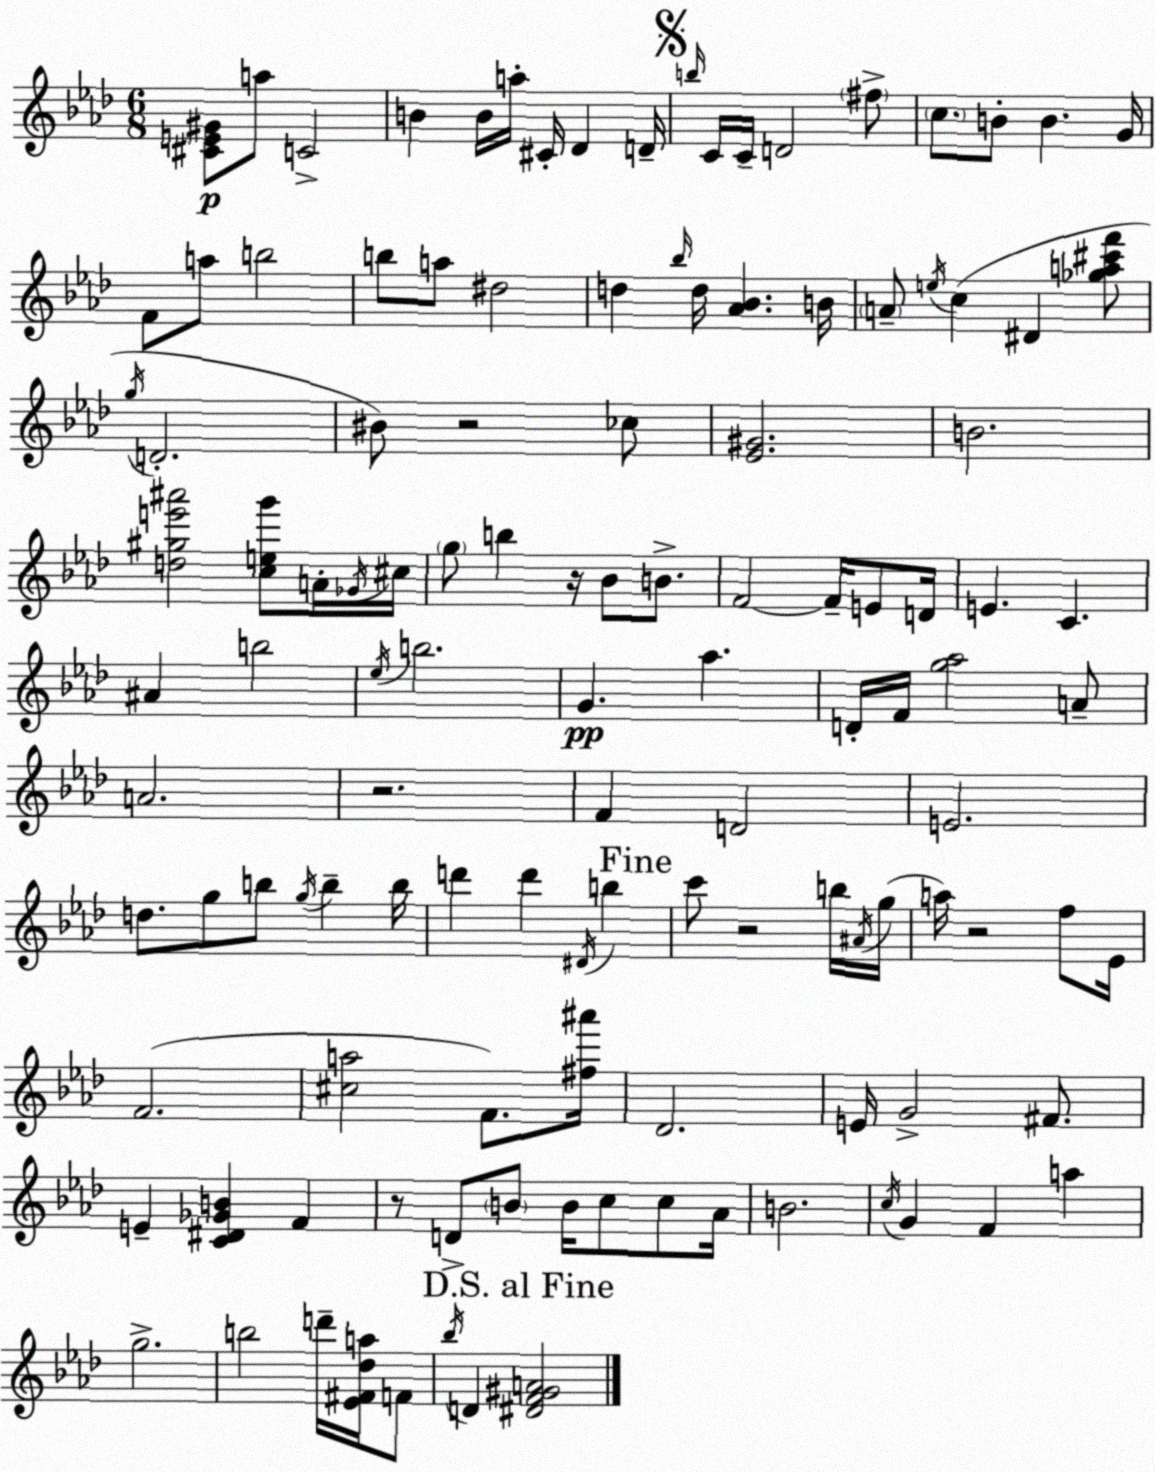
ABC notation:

X:1
T:
M:6/8
L:1/8
K:Ab
!p![^C=E^G] =a !accent!=C4 | =B2 =B/2 .=a/2 .^C/2 D2 !tenuto!=D/2 !segno!| {=b/2} C/2 !tenuto!C/2 =D4 !accent!^f | c3/2 .=B =B3 G/2 |
F =a =b4 | =b =a ^d4 | =d2 {b/2} =d/2 [AB]3 =B/2 | !tenuto!=A {/=e/2} (c2 ^D2 [_g=a^c'f'] |
{/g/2} .=D6 | ^B) z4 _c | [E^G]6 | =B6 |
[=d^g=e'^a']4 [c=e=g'] .=A/2 {/_G/2} ^c/2 | g =b2 z/2 _B !accent!=B3/2 | F4- !tenuto!F/2 =E =D/2 | =E3 C3 |
^A2 =b4 | {/e/2} =b6 | !pp!G3 a3 | .=D/2 F/2 [ga]4 !tenuto!=A |
=A6 | z6 | F2 =D4 | =E6 |
=d3/2 g =b {/g/2} !tenuto!=b2 =b/2 | =d'2 =d'2 {/^D/2} =b2 "^Fine"| c' z4 =b/2 {/^A/2} (g/2 | =a/2) z4 f E/2 |
(F6 | [^c=a]4 F3/2) [^f^a']/2 | D6 | =E/2 !accent!G4 ^F3/2 |
!tenuto!=E2 [C^D_G=B]2 F2 | z !accent!=D =B =B/2 c c A/2 | =B6 | {/c/2} G2 F2 =a2 |
!accent!g6 | =b4 !tenuto!=d'/2 [E^F_d=a]/2 =F | {/b/2} =D2 [^DF^G=A]4 "^D.S. al Fine"|]